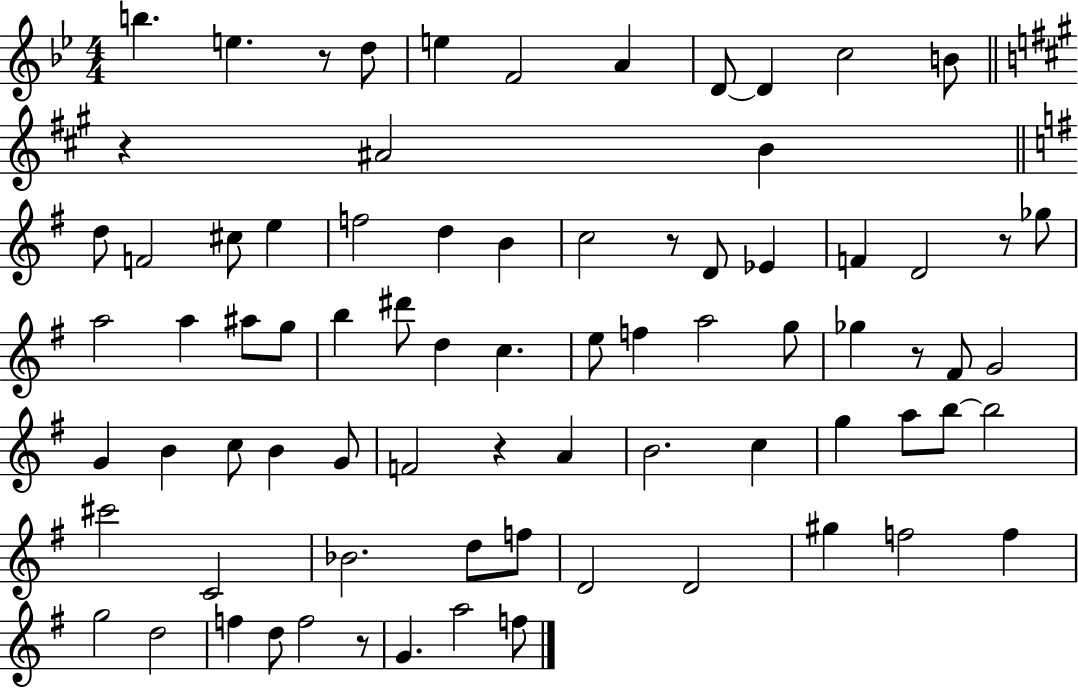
X:1
T:
M:4/4
L:1/8
K:Bb
=b3 =e3 z d | =e2 F4 A2 | D- D2 c4 =B ||
K:A
z2 ^A4 B2 ||
K:Em
d =F4 ^c e2 | =f4 d2 B2 | c4 z D _E2 | =F2 D4 z _g |
a4 a2 ^a g | b2 ^d' =d2 c3 | e =f2 a4 g | _g2 z F =G4 |
G2 B2 c B2 G | =F4 z2 A2 | B6 c2 | g2 a b- b4 |
^c'4 =C4 | _B6 d =f | D4 D4 | ^g2 =f4 =f2 |
g4 d4 | =f2 d =f4 z | G3 a4 =f |]